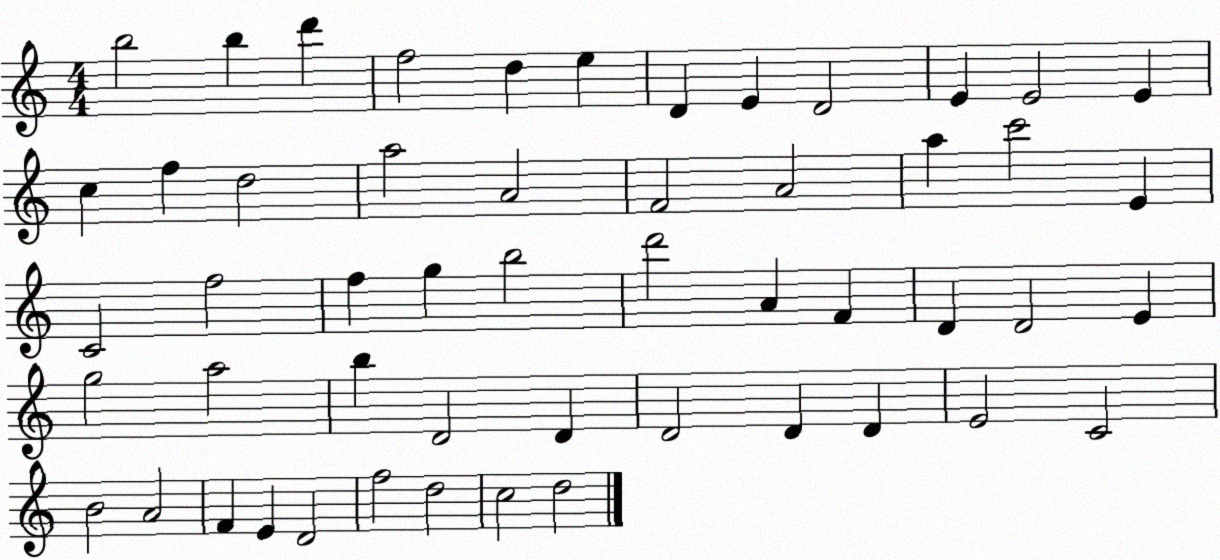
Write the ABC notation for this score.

X:1
T:
M:4/4
L:1/8
K:C
b4 b2 d'2 | f4 d2 e2 | D2 E2 D4 | E2 E4 E2 |
c2 f2 d4 | a4 A4 | F4 A4 | a2 c'4 E2 |
C4 f4 | f2 g2 b4 | d'4 A2 F2 | D2 D4 E2 |
g4 a4 | b2 D4 D2 | D4 D2 D2 | E4 C4 |
B4 A4 | F2 E2 D4 | f4 d4 | c4 d4 |]